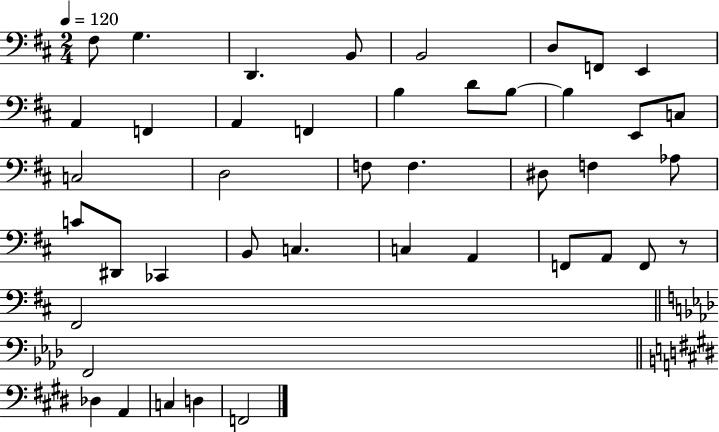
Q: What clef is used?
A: bass